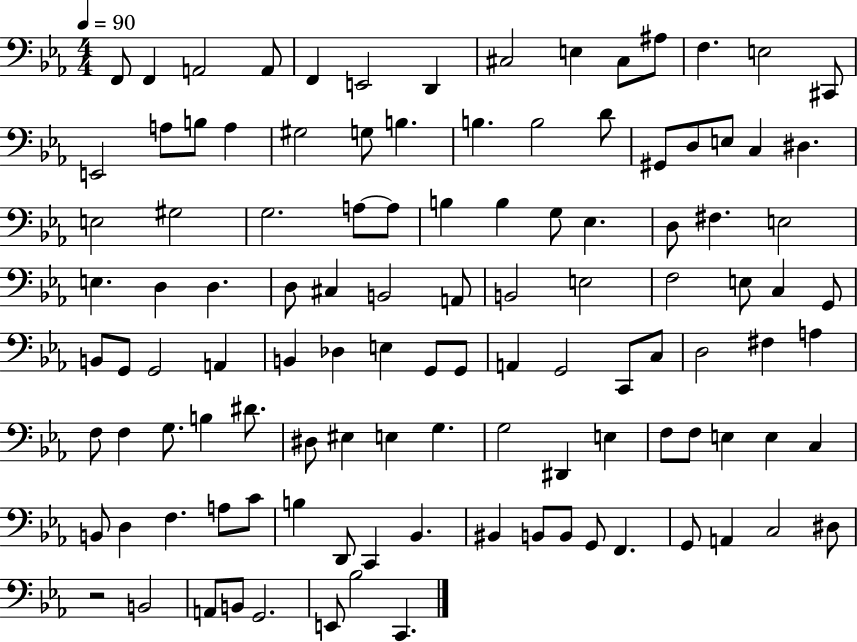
F2/e F2/q A2/h A2/e F2/q E2/h D2/q C#3/h E3/q C#3/e A#3/e F3/q. E3/h C#2/e E2/h A3/e B3/e A3/q G#3/h G3/e B3/q. B3/q. B3/h D4/e G#2/e D3/e E3/e C3/q D#3/q. E3/h G#3/h G3/h. A3/e A3/e B3/q B3/q G3/e Eb3/q. D3/e F#3/q. E3/h E3/q. D3/q D3/q. D3/e C#3/q B2/h A2/e B2/h E3/h F3/h E3/e C3/q G2/e B2/e G2/e G2/h A2/q B2/q Db3/q E3/q G2/e G2/e A2/q G2/h C2/e C3/e D3/h F#3/q A3/q F3/e F3/q G3/e. B3/q D#4/e. D#3/e E#3/q E3/q G3/q. G3/h D#2/q E3/q F3/e F3/e E3/q E3/q C3/q B2/e D3/q F3/q. A3/e C4/e B3/q D2/e C2/q Bb2/q. B#2/q B2/e B2/e G2/e F2/q. G2/e A2/q C3/h D#3/e R/h B2/h A2/e B2/e G2/h. E2/e Bb3/h C2/q.